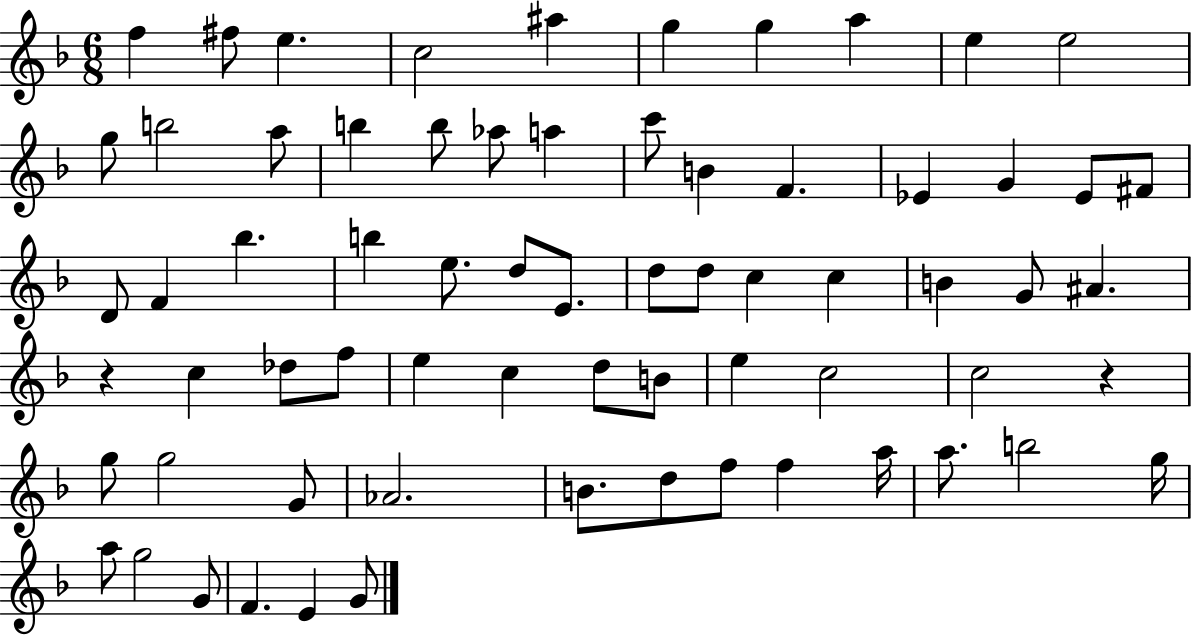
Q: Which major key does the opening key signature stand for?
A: F major